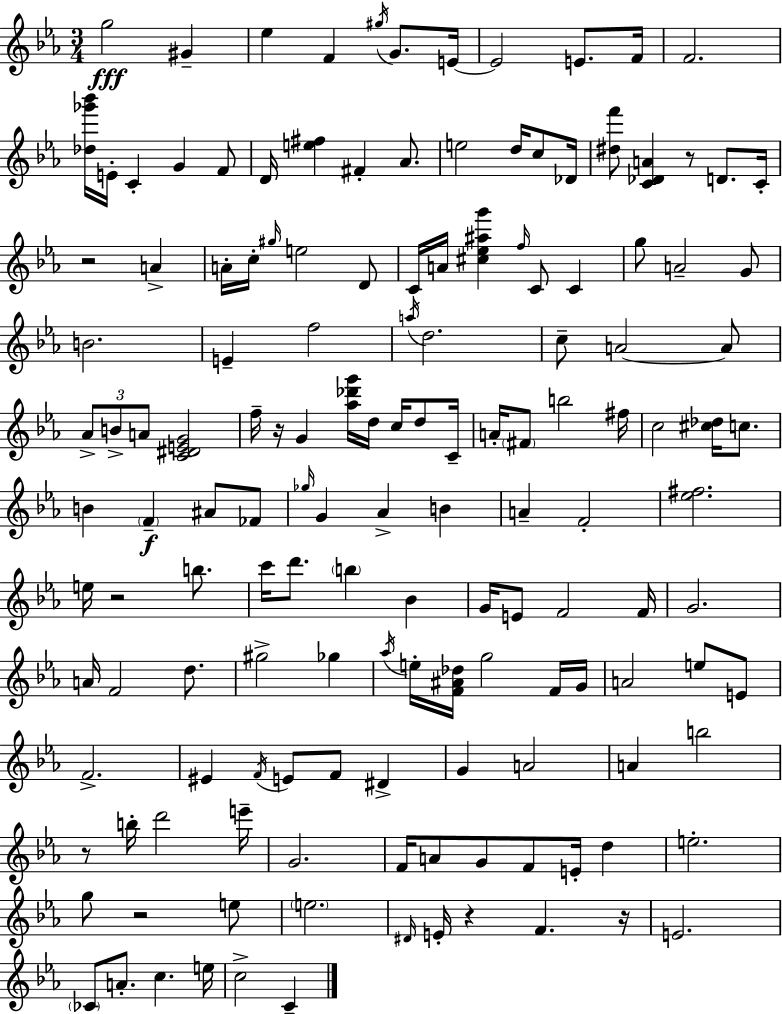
{
  \clef treble
  \numericTimeSignature
  \time 3/4
  \key c \minor
  g''2\fff gis'4-- | ees''4 f'4 \acciaccatura { gis''16 } g'8. e'16~ | e'2 e'8. f'16 | f'2. | \break <des'' ges''' bes'''>16 e'16-. c'4-. g'4 f'8 | d'16 <e'' fis''>4 fis'4-. aes'8. | e''2 d''16 c''8 des'16 | <dis'' f'''>8 <c' des' a'>4 r8 d'8. c'16-. | \break r2 a'4-> | a'16-. c''16-. \grace { gis''16 } e''2 d'8 | c'16 a'16 <cis'' ees'' ais'' g'''>4 \grace { f''16 } c'8 c'4 | g''8 a'2-- g'8 | \break b'2. | e'4-- f''2 | \acciaccatura { a''16 } d''2. | c''8-- a'2~ a'8 | \break \tuplet 3/2 { aes'8-> b'8-> a'8 } <c' dis' e' g'>2 | f''16-- r16 g'4 <aes'' des''' g'''>16 d''16 c''16 d''8 c'16-- | a'16-. \parenthesize fis'8 b''2 fis''16 | c''2 <cis'' des''>16 c''8. | \break b'4 \parenthesize f'4--\f ais'8 fes'8 | \grace { ges''16 } g'4 aes'4-> b'4 | a'4-- f'2-. | <ees'' fis''>2. | \break e''16 r2 b''8. | c'''16 d'''8. \parenthesize b''4 bes'4 | g'16 e'8 f'2 f'16 | g'2. | \break a'16 f'2 d''8. | gis''2-> ges''4 | \acciaccatura { aes''16 } e''16-. <f' ais' des''>16 g''2 f'16 g'16 | a'2 e''8 e'8 | \break f'2.-> | eis'4 \acciaccatura { f'16 } e'8 f'8 dis'4-> | g'4 a'2 | a'4 b''2 | \break r8 b''16-. d'''2 e'''16-- | g'2. | f'16 a'8 g'8 f'8 e'16-. d''4 | e''2.-. | \break g''8 r2 e''8 | \parenthesize e''2. | \grace { dis'16 } e'16-. r4 f'4. r16 | e'2. | \break \parenthesize ces'8 a'8.-. c''4. e''16 | c''2-> c'4-- | \bar "|."
}